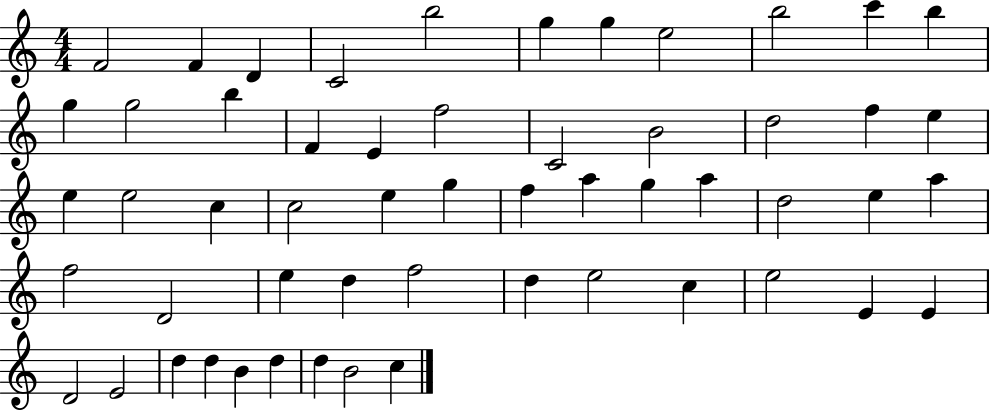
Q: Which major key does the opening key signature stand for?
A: C major